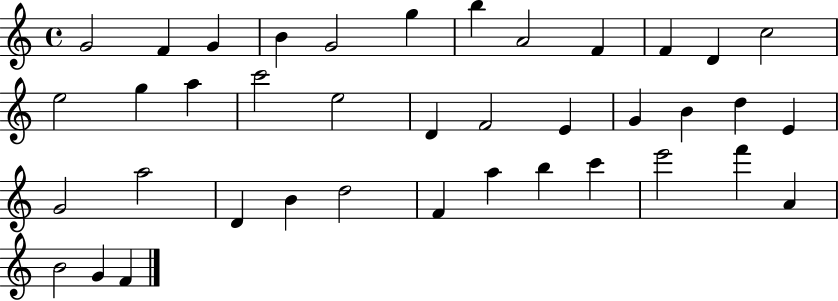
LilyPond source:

{
  \clef treble
  \time 4/4
  \defaultTimeSignature
  \key c \major
  g'2 f'4 g'4 | b'4 g'2 g''4 | b''4 a'2 f'4 | f'4 d'4 c''2 | \break e''2 g''4 a''4 | c'''2 e''2 | d'4 f'2 e'4 | g'4 b'4 d''4 e'4 | \break g'2 a''2 | d'4 b'4 d''2 | f'4 a''4 b''4 c'''4 | e'''2 f'''4 a'4 | \break b'2 g'4 f'4 | \bar "|."
}